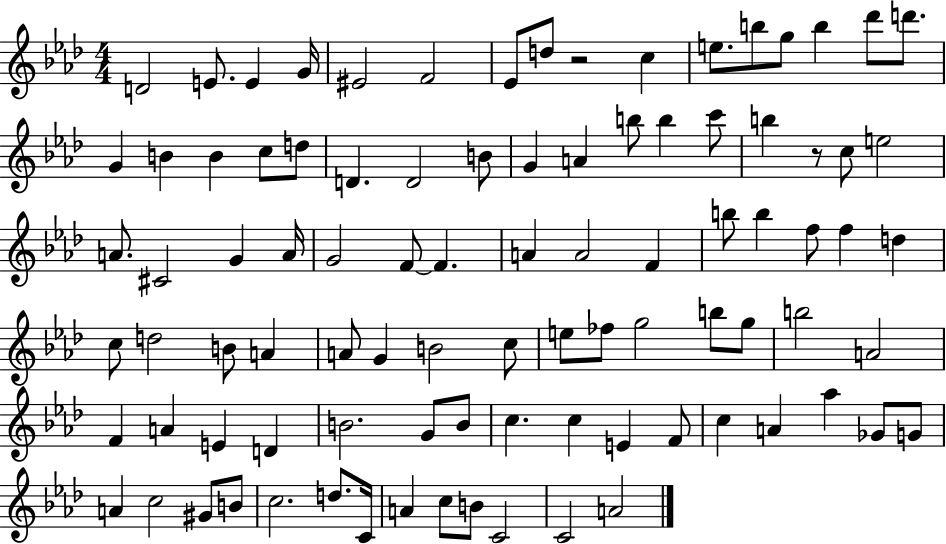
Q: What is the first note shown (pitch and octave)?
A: D4